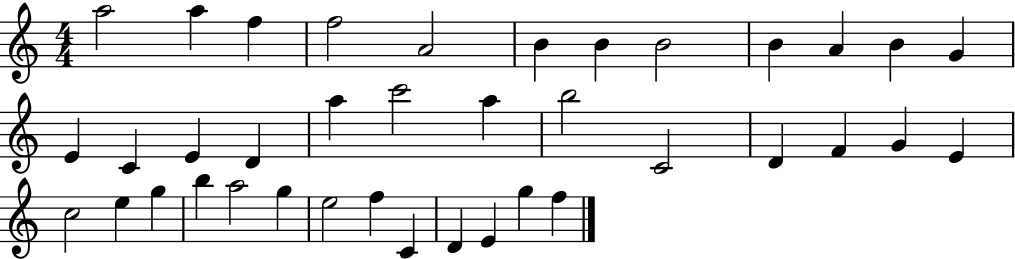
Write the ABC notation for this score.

X:1
T:
M:4/4
L:1/8
K:C
a4 a2 f2 | f4 A4 | B2 B2 B4 | B2 A2 B2 G2 |
E2 C2 E2 D2 | a2 c'4 a2 | b4 C4 | D2 F2 G2 E2 |
c4 e2 g2 | b2 a4 g2 | e4 f2 C2 | D2 E2 g2 f2 |]